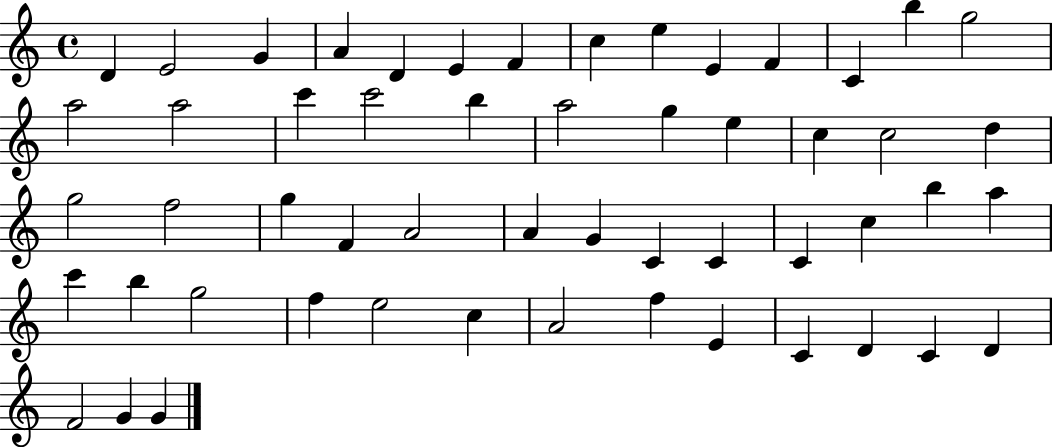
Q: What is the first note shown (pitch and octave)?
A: D4